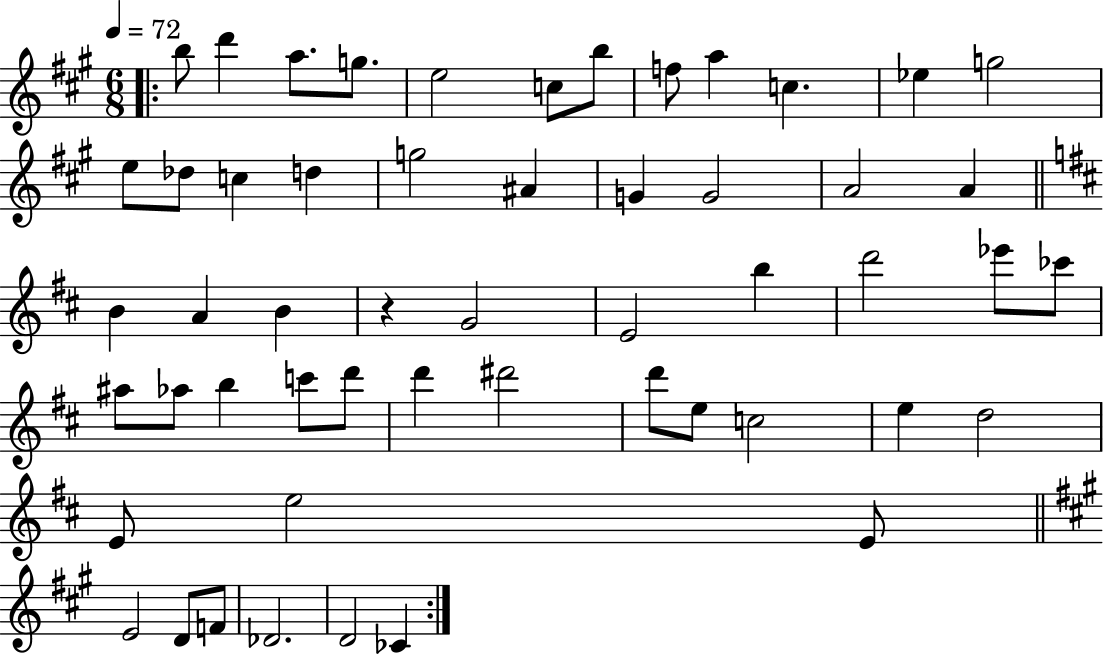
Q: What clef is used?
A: treble